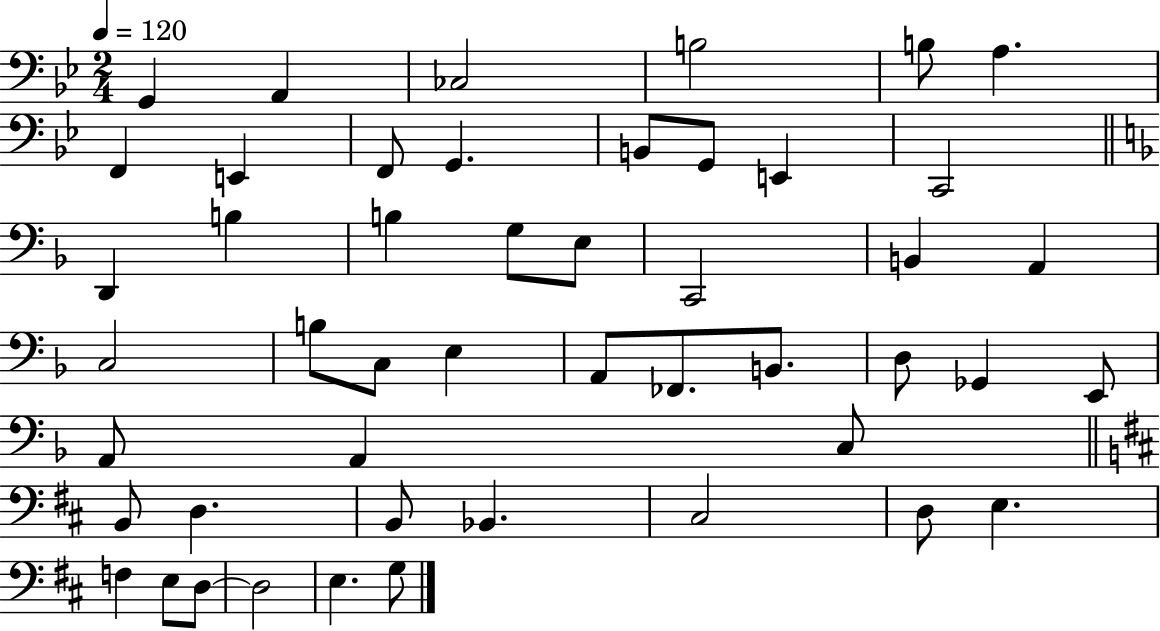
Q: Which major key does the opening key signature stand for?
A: Bb major